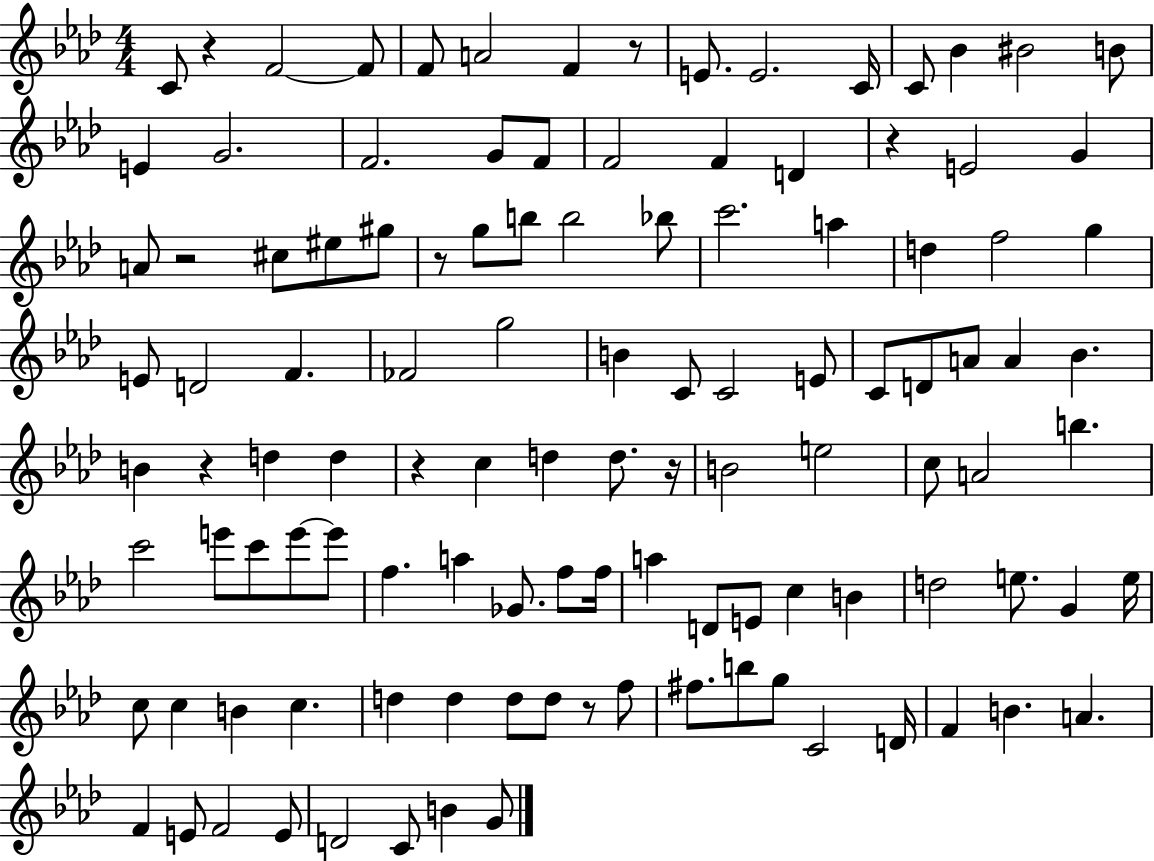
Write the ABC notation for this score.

X:1
T:
M:4/4
L:1/8
K:Ab
C z2 F4- F | F =A4 F2 z | =E3/2 =E6 C/2 | C B2 ^B4 =B |
=E2 G6 | F6 G F | F4 F2 =D2 | z2 =E4 G2 |
=A z4 ^c ^e ^g | z g =b =b4 _b | c'6 =a2 | =d2 f4 g2 |
=E =D4 F3 | _F4 g4 | =B2 C C4 =E | C =D =A =A2 B3 |
=B2 z2 =d2 =d2 | z2 c2 =d2 =d3/2 z/2 | =B4 =e4 | c =A4 =b3 |
c'4 =e' c' =e'- =e' | f3 =a2 _G3/2 f f/2 | =a2 =D =E c2 =B2 | =d4 =e3/2 G2 =e/2 |
c c2 =B2 c3 | =d2 =d2 =d =d z f | ^f3/2 =b g C4 =D/2 | F2 =B3 =A3 |
F2 =E F4 =E | =D4 C =B2 G |]